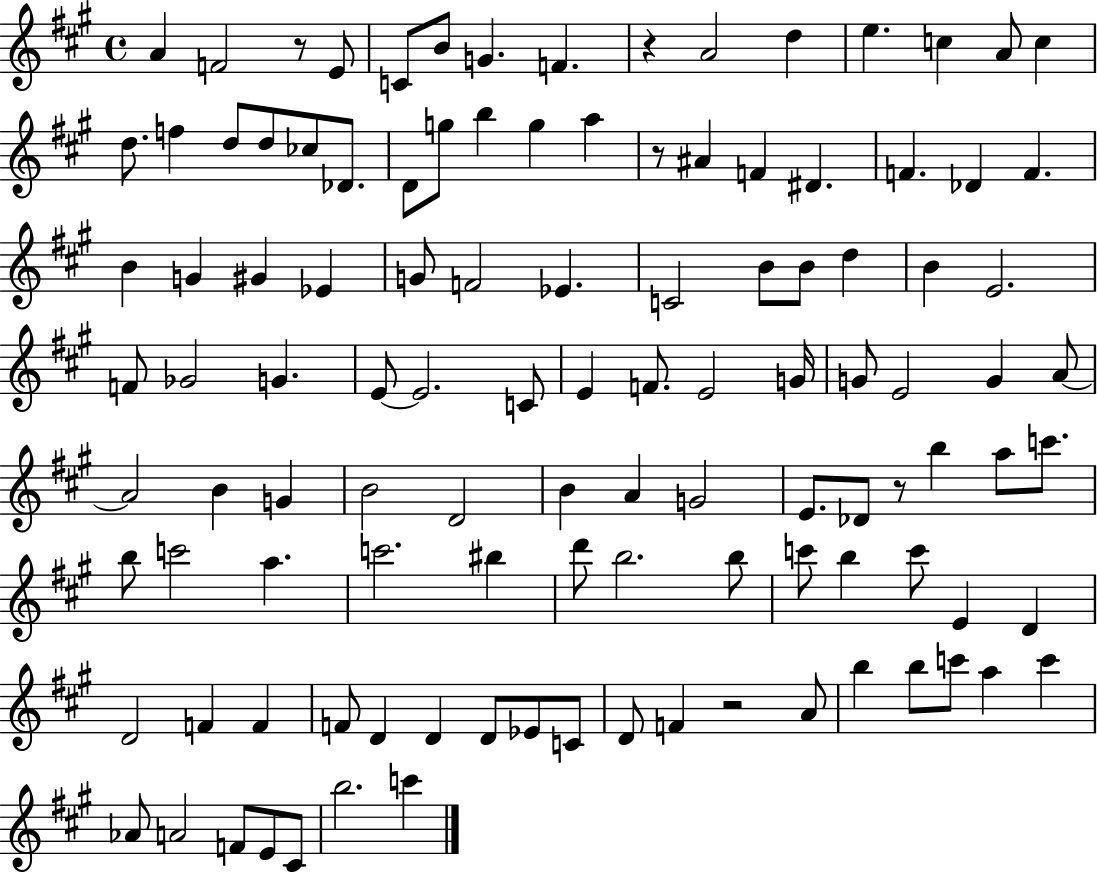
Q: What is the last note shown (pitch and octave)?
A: C6